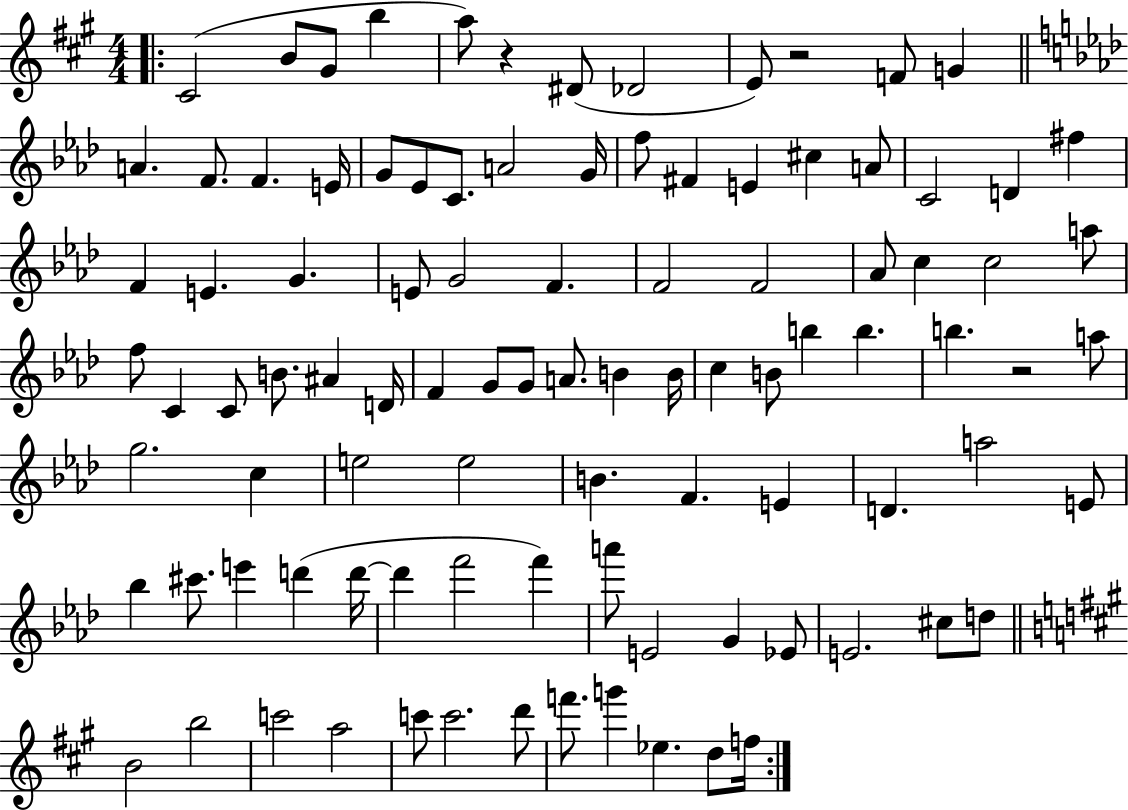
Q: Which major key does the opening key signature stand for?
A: A major